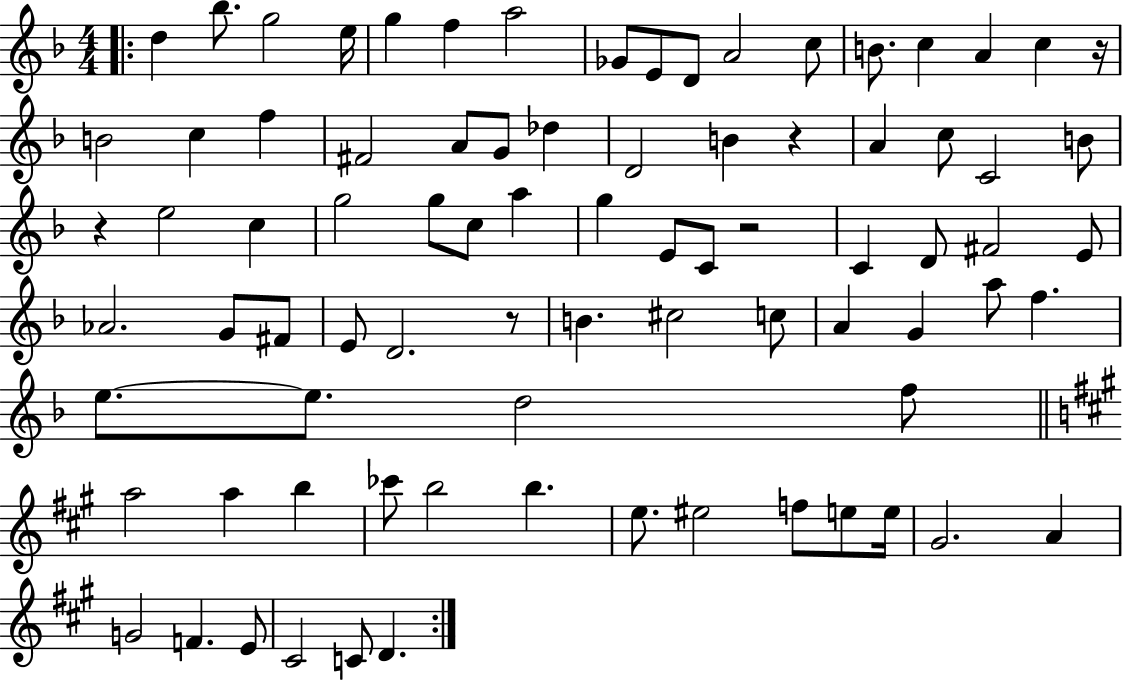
D5/q Bb5/e. G5/h E5/s G5/q F5/q A5/h Gb4/e E4/e D4/e A4/h C5/e B4/e. C5/q A4/q C5/q R/s B4/h C5/q F5/q F#4/h A4/e G4/e Db5/q D4/h B4/q R/q A4/q C5/e C4/h B4/e R/q E5/h C5/q G5/h G5/e C5/e A5/q G5/q E4/e C4/e R/h C4/q D4/e F#4/h E4/e Ab4/h. G4/e F#4/e E4/e D4/h. R/e B4/q. C#5/h C5/e A4/q G4/q A5/e F5/q. E5/e. E5/e. D5/h F5/e A5/h A5/q B5/q Cb6/e B5/h B5/q. E5/e. E#5/h F5/e E5/e E5/s G#4/h. A4/q G4/h F4/q. E4/e C#4/h C4/e D4/q.